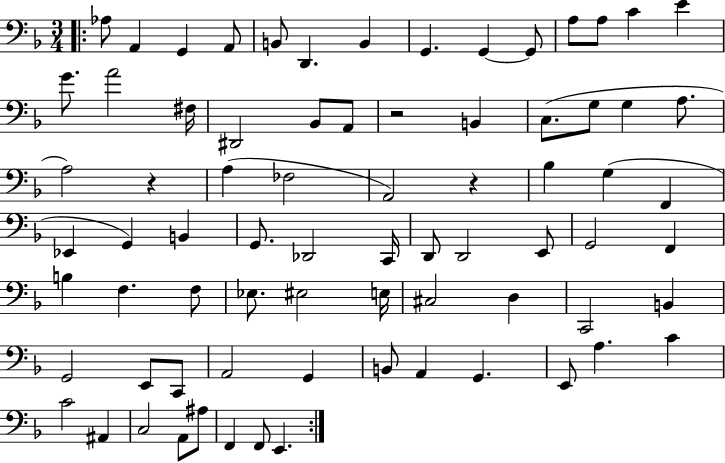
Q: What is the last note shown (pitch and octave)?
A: E2